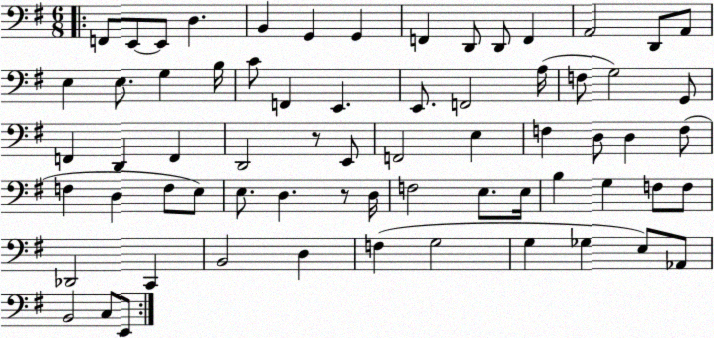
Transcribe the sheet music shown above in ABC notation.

X:1
T:
M:6/8
L:1/8
K:G clef=bass
|: =F,, E,,- E,, D,3 | B,,2 G,,2 G,,2 | =F,,2 D,, D,, =F,,2 | A,,4 D,, A,, |
E,2 E,3/2 G,2 B,/2 | C =F,,2 E,,3 | E,,3/2 =F,,4 (A,/2 | =F, G,4) G,, |
=F,,2 D,,2 =F,,2 | D,,4 z E,, | =F,,4 E,2 | =F,2 D, D,2 (=F, |
=F,2 D,2 =F, E,) | E,3/2 D,3 z D,/2 | =F,4 E,3/2 E,/2 | B,2 G,2 =F, =F, |
_D,,4 C,,2 | B,,4 D,2 | (=F,2 G,4 | G,2 _G,2 E,) _A,, |
B,,4 C, E,, :|